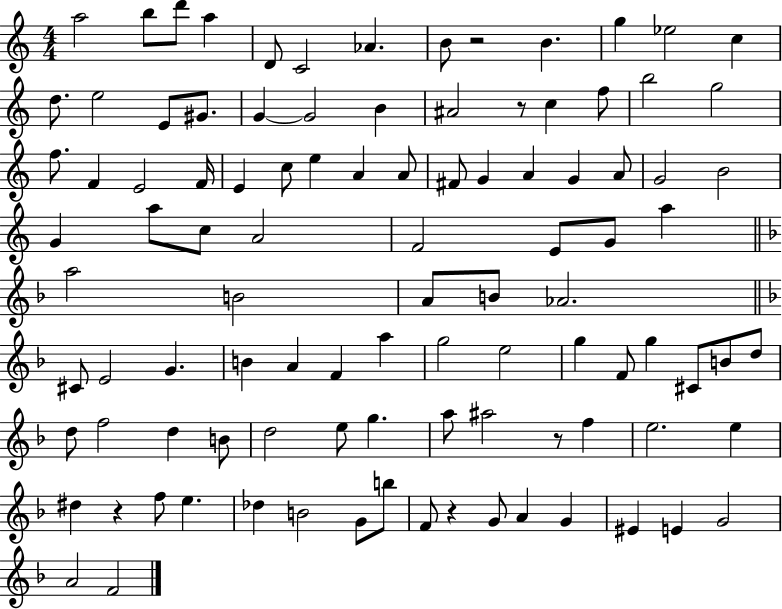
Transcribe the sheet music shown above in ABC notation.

X:1
T:
M:4/4
L:1/8
K:C
a4 b d' a2 | D C4 _A3 | B z4 B3 | g2 _e4 c2 |
d3/2 e4 E ^G3/2 | G2- G4 B2 | ^A4 z c2 f | b4 g4 |
f3/2 F2 E4 F/2 | E2 c e2 A2 A | ^F G2 A2 G2 A | G4 B4 |
G2 a c A4 | F4 E G a2 ||
K:F
a4 =B4 | A =B _A6 ||
K:Dm
^C E4 G3 | =B2 A2 F2 a2 | g4 e4 | g2 F g2 ^C =B d |
d f4 d2 =B | d4 e g3 | a ^a4 z f2 | e6 e2 |
^d2 z2 f e3 | _d2 =B4 G =b | F z2 G A2 G2 | ^E2 =E2 G4 |
A4 F4 |]